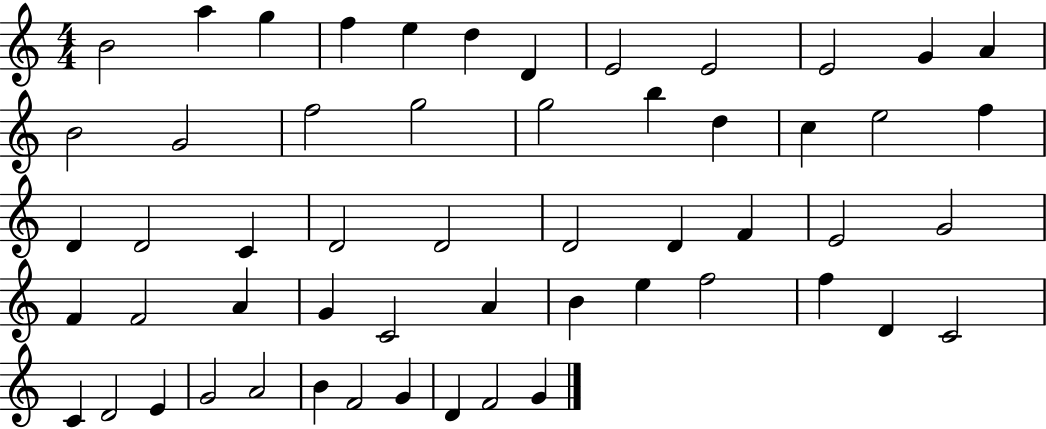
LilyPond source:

{
  \clef treble
  \numericTimeSignature
  \time 4/4
  \key c \major
  b'2 a''4 g''4 | f''4 e''4 d''4 d'4 | e'2 e'2 | e'2 g'4 a'4 | \break b'2 g'2 | f''2 g''2 | g''2 b''4 d''4 | c''4 e''2 f''4 | \break d'4 d'2 c'4 | d'2 d'2 | d'2 d'4 f'4 | e'2 g'2 | \break f'4 f'2 a'4 | g'4 c'2 a'4 | b'4 e''4 f''2 | f''4 d'4 c'2 | \break c'4 d'2 e'4 | g'2 a'2 | b'4 f'2 g'4 | d'4 f'2 g'4 | \break \bar "|."
}